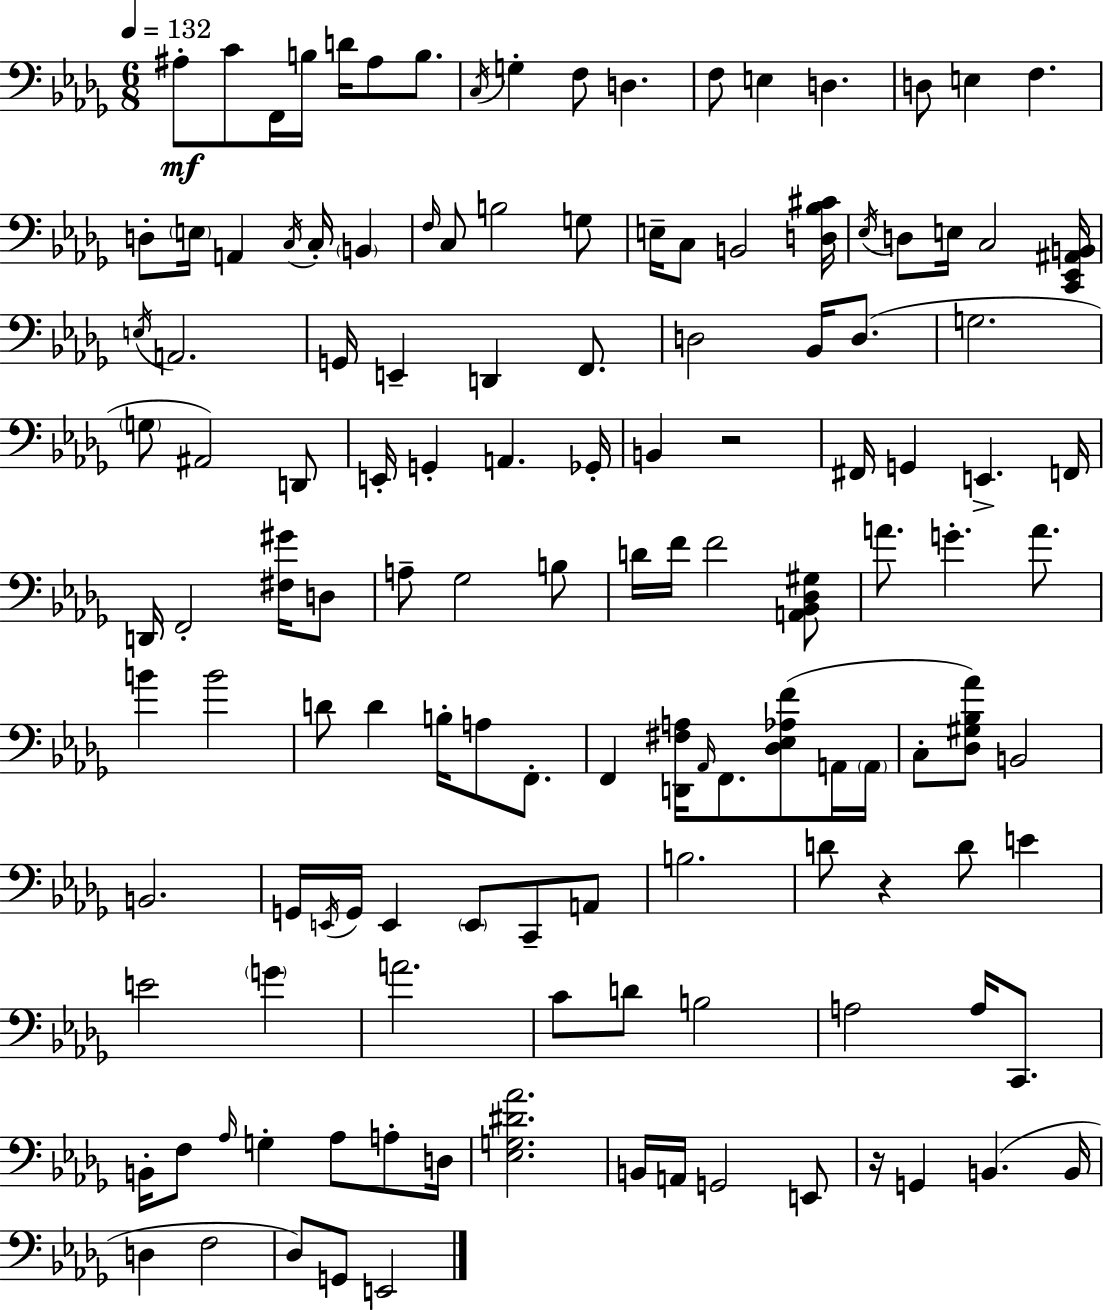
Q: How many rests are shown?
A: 3